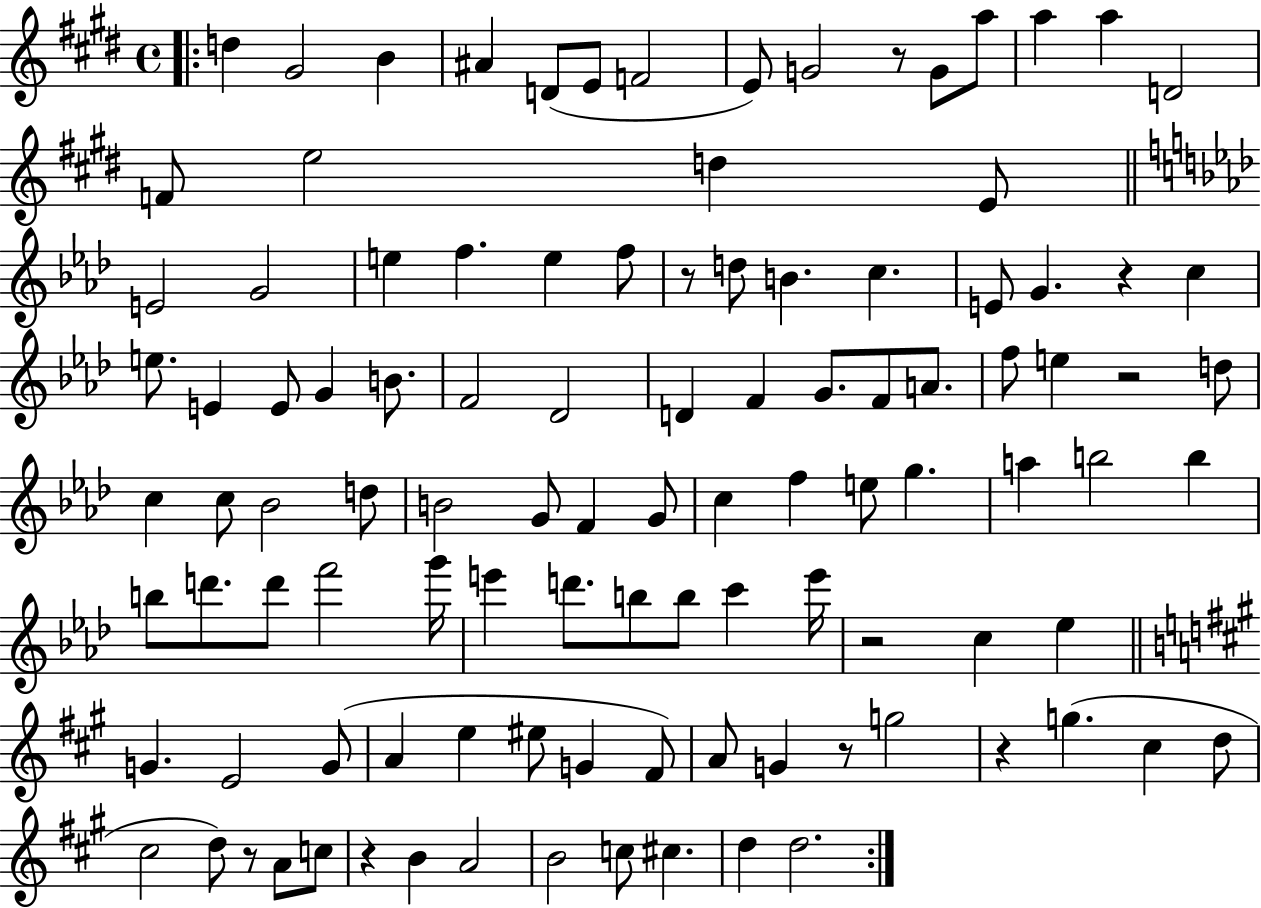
D5/q G#4/h B4/q A#4/q D4/e E4/e F4/h E4/e G4/h R/e G4/e A5/e A5/q A5/q D4/h F4/e E5/h D5/q E4/e E4/h G4/h E5/q F5/q. E5/q F5/e R/e D5/e B4/q. C5/q. E4/e G4/q. R/q C5/q E5/e. E4/q E4/e G4/q B4/e. F4/h Db4/h D4/q F4/q G4/e. F4/e A4/e. F5/e E5/q R/h D5/e C5/q C5/e Bb4/h D5/e B4/h G4/e F4/q G4/e C5/q F5/q E5/e G5/q. A5/q B5/h B5/q B5/e D6/e. D6/e F6/h G6/s E6/q D6/e. B5/e B5/e C6/q E6/s R/h C5/q Eb5/q G4/q. E4/h G4/e A4/q E5/q E#5/e G4/q F#4/e A4/e G4/q R/e G5/h R/q G5/q. C#5/q D5/e C#5/h D5/e R/e A4/e C5/e R/q B4/q A4/h B4/h C5/e C#5/q. D5/q D5/h.